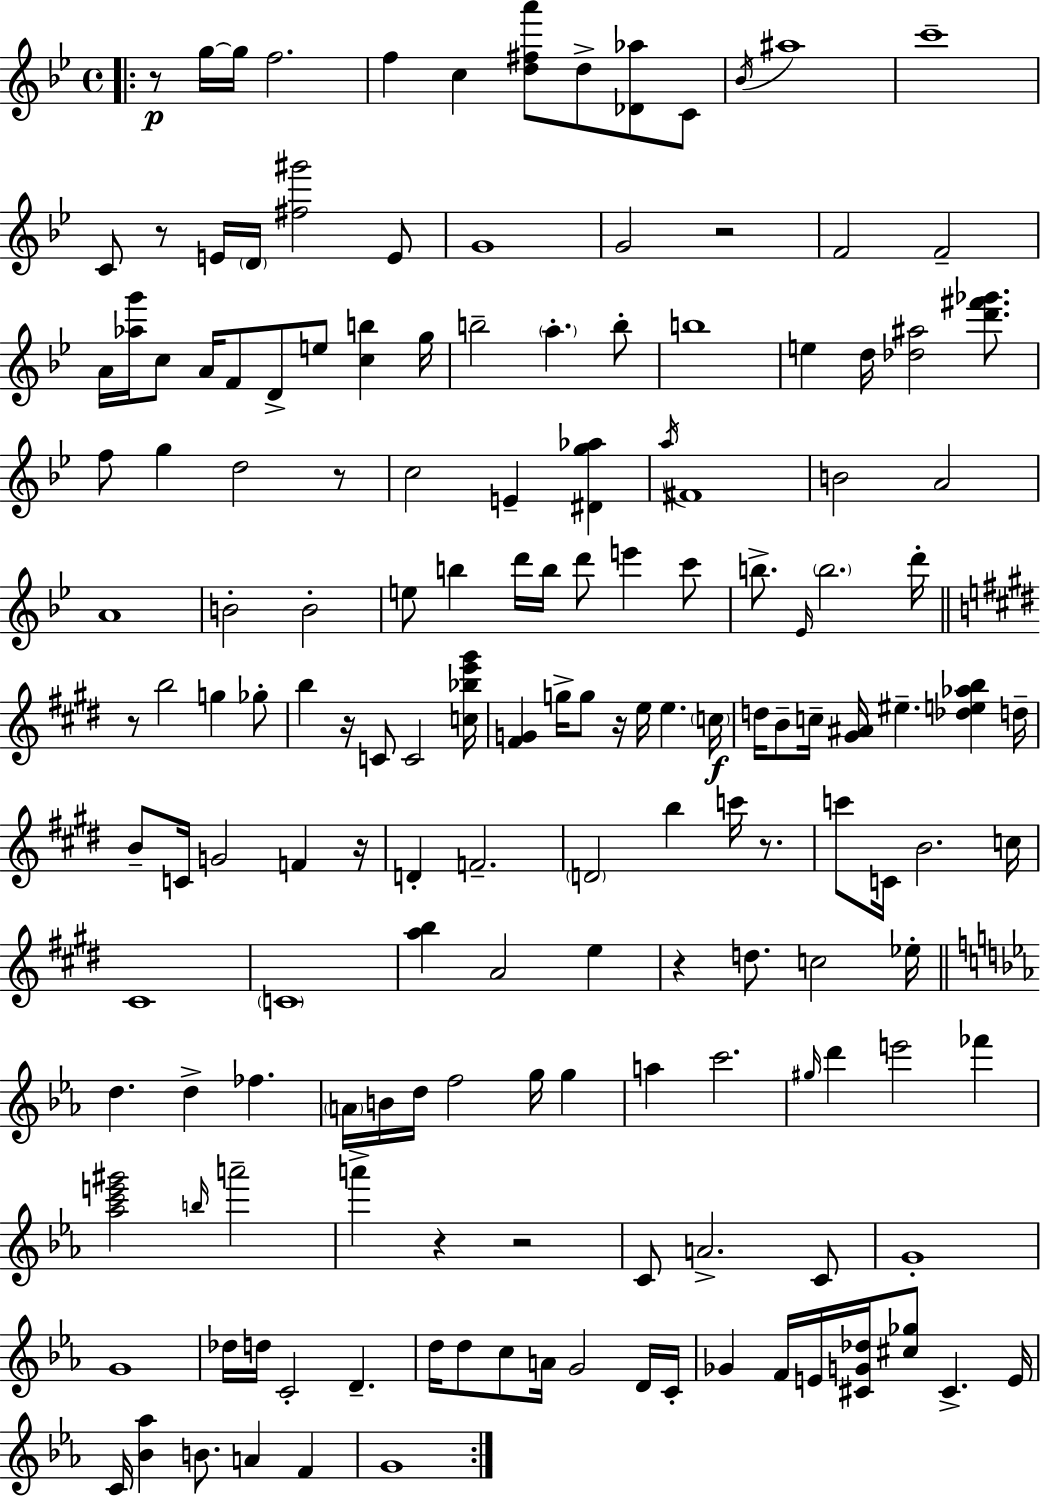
X:1
T:
M:C
L:1/8
K:Gm
|: !p!z g/2- g/2 f6 | f2 c2 [d^fa'] !accent!d [_D_a] C | {/B/2} ^a8 | !tenuto!c'8 |
C z =E/2 D/2 [^f^g']4 =E | G8 | G4 z4 | F4 !tenuto!F4 |
A/2 [_ag']/2 c =A/2 F !accent!D =e [c=b]2 g/2 | !tenuto!=b4 .a3 .=b | =b8 | =e2 d/2 [_d^a]4 [=d'^f'_g']3/2 |
f g2 d4 z | c4 !tenuto!=E2 [^Dg_a]2 | {/a/2} ^F8 | =B4 A4 |
A8 | .=B4 .=B4 | =e =b2 d'/2 =b/2 d' =e'2 c' | !accent!=b3/2 {E/2} =b6 .d'/2 ||
K:E
z b4 =g2 ._g | b2 z/2 =C =C4 [=c_be'g']/2 | [F=G]2 !accent!=g/2 =g z/2 e/2 e3 !f!=c/2 | =d/2 !tenuto!B !tenuto!=c/2 [G^A]/2 !tenuto!^e3 [_d=e_ab]2 !tenuto!=d/2 |
!tenuto!B =C/2 =G4 =F2 z/2 | .=D2 !tenuto!=F6 | =D4 b2 =c'/2 z3/2 | =c' =C/2 B6 =c/2 |
C8 | =C8 | [ab]2 A4 e2 | z2 =d3/2 =c4 ._e/2 ||
K:Eb
d3 !accent!d2 _f3 | =A/2 =B/2 d/2 f4 g/2 g2 | =a2 c'6 | {^g/2} d'2 =e'4 _f'2 |
[ac'=e'^g']4 {=b/2} !tenuto!=a'4 | !accent!=a'2 z2 z4 | C !accent!=A6 C | .G8 |
G8 | _d/2 =d/2 .C4 !tenuto!=D3 | d/2 d c =A/2 G4 D/2 .C/2 | _G2 F/2 =E/2 [^C=G_d]/2 [^c_g] !accent!^C3 =E/2 |
C/2 [Ba]2 =B3/2 =A2 F2 | G8 :|